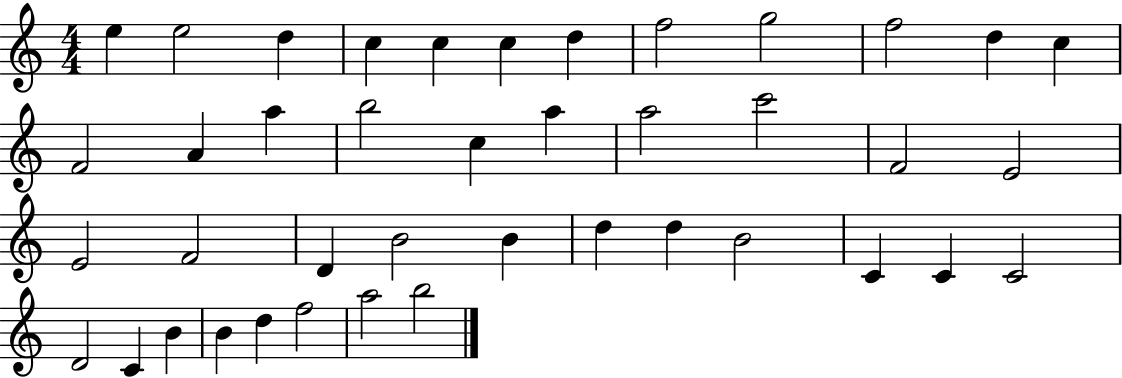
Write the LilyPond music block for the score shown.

{
  \clef treble
  \numericTimeSignature
  \time 4/4
  \key c \major
  e''4 e''2 d''4 | c''4 c''4 c''4 d''4 | f''2 g''2 | f''2 d''4 c''4 | \break f'2 a'4 a''4 | b''2 c''4 a''4 | a''2 c'''2 | f'2 e'2 | \break e'2 f'2 | d'4 b'2 b'4 | d''4 d''4 b'2 | c'4 c'4 c'2 | \break d'2 c'4 b'4 | b'4 d''4 f''2 | a''2 b''2 | \bar "|."
}